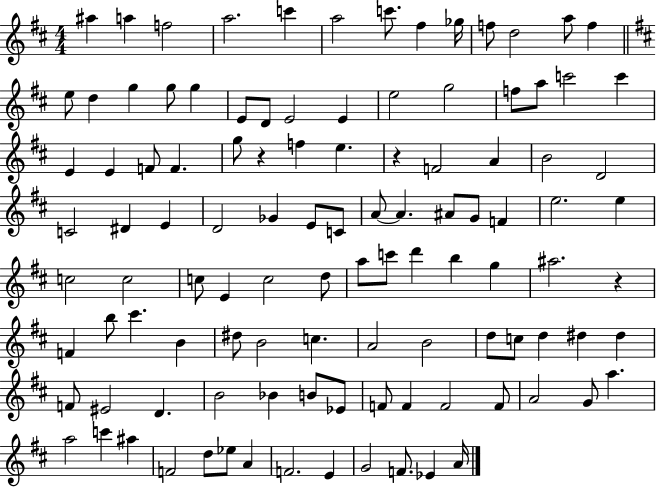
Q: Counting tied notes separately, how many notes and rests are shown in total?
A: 109